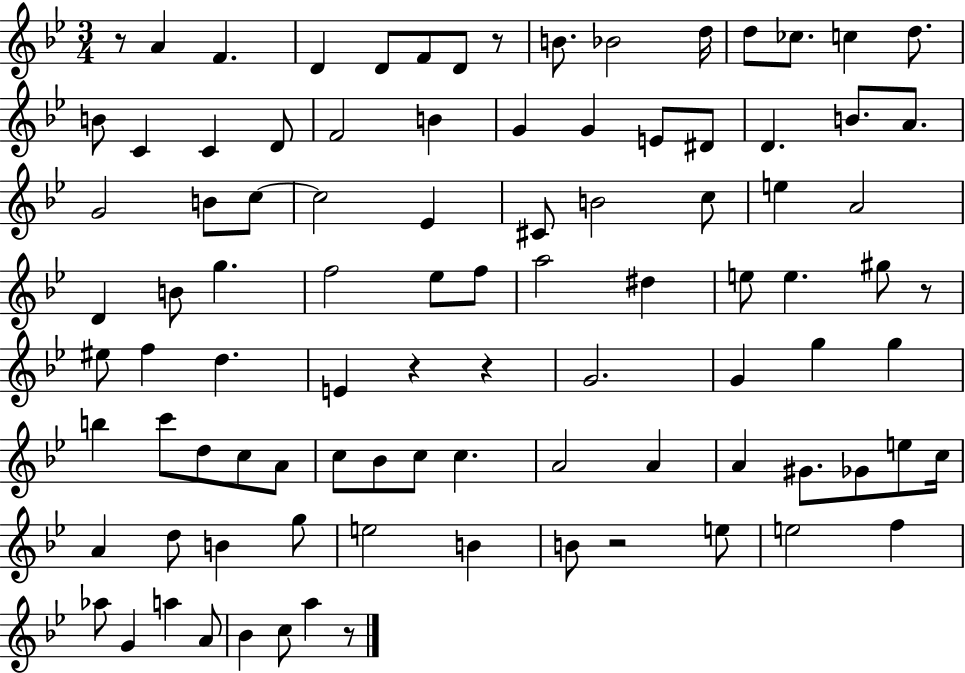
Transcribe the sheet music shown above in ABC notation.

X:1
T:
M:3/4
L:1/8
K:Bb
z A2 F3 | D2 D F D z | =B3/2 _B4 d/2 | d _c3/2 =c2 d3/2 |
=B C2 C2 D | F4 =B2 | G2 G2 =E ^D | D3 =B3/2 A3/2 |
G4 =B c- | c4 E2 | ^C =B4 =c | =e2 A4 |
D2 =B g3 | f4 e f | a4 ^d2 | =e =e3 ^g z |
^e f2 d3 | =E2 z2 z2 | G6 | G2 g2 g2 |
=b2 c' d c A | c B c c3 | A4 A2 | A2 ^G3/2 _G =e c/2 |
A2 d =B2 g | =e4 =B2 | =B z4 =e | =e4 f2 |
_a G2 =a2 =A | B2 c a2 z |]